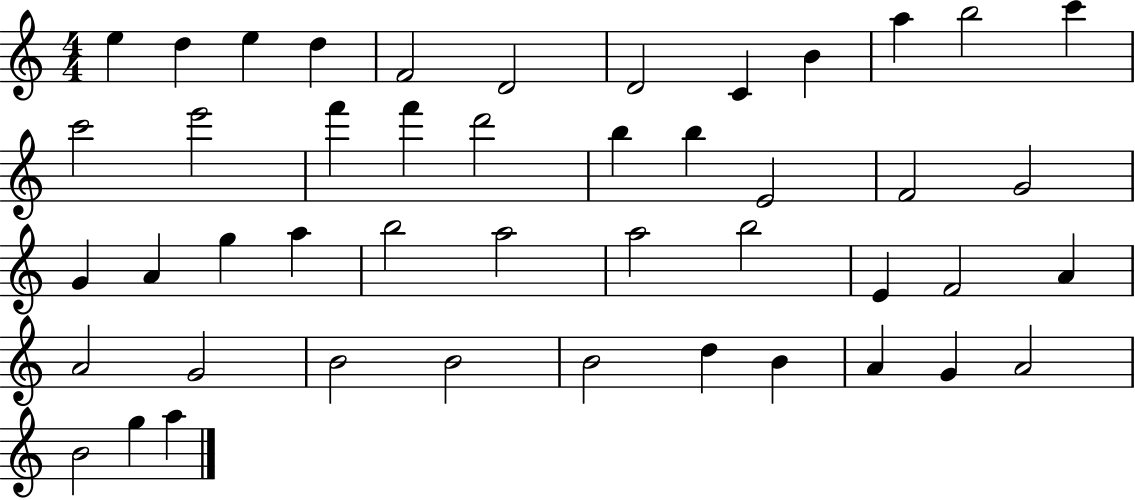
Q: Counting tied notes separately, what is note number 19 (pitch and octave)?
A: B5